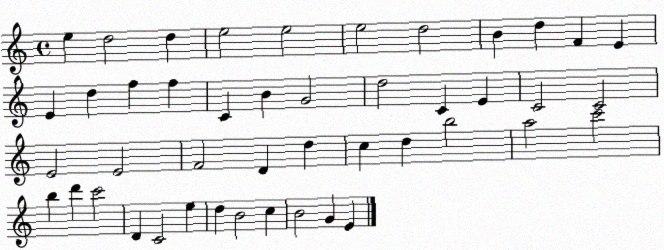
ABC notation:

X:1
T:
M:C
L:1/8
K:C
e2 d4 d2 | e4 e4 | e4 d4 | B2 d2 F2 E2 |
E2 d2 f2 f2 | C2 B2 G4 | d4 C2 E2 | C4 C4 |
E4 E4 | F4 D2 d2 | c2 d2 b4 | a4 c'4 |
b2 d'2 c'4 | D2 C4 e2 | d2 B4 c2 | B4 G2 E2 |]